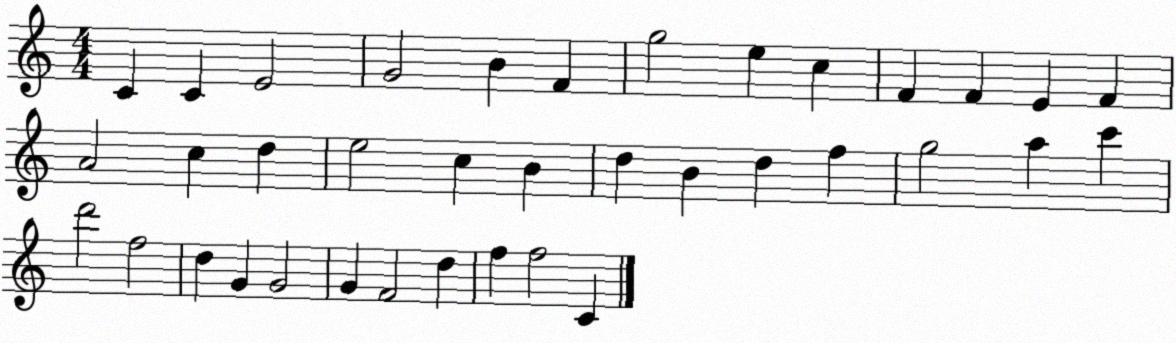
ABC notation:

X:1
T:
M:4/4
L:1/8
K:C
C2 C2 E4 | G4 B2 F2 | g4 e2 c2 | F2 F2 E2 F2 |
A4 c2 d2 | e4 c2 B2 | d2 B2 d2 f2 | g4 a2 c'2 |
d'4 f4 | d2 G2 G4 | G2 F4 d2 | f2 f4 C2 |]